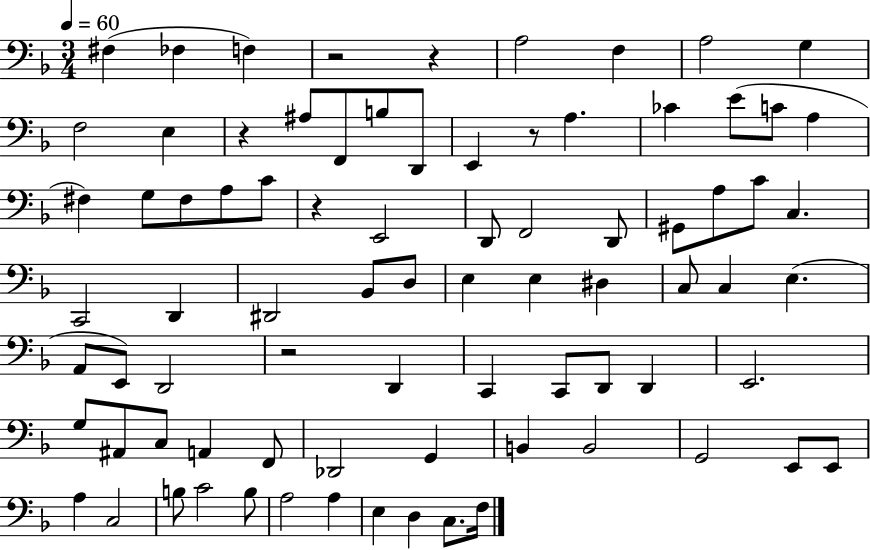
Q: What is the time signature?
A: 3/4